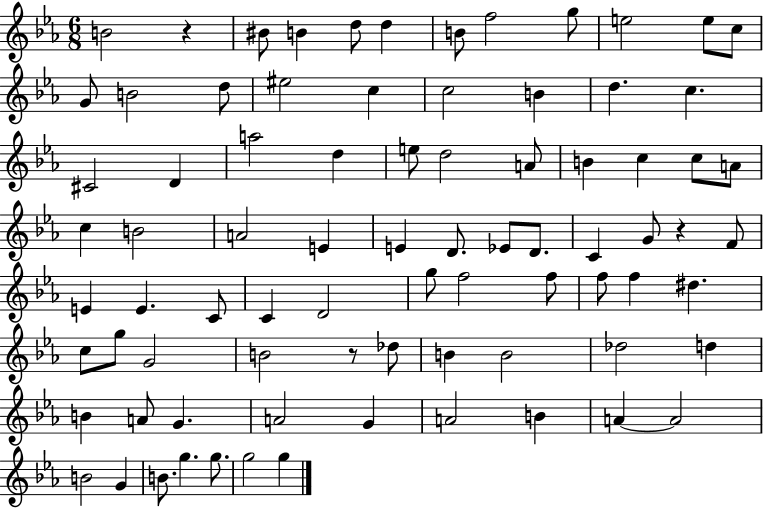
X:1
T:
M:6/8
L:1/8
K:Eb
=B4 z2 | ^B =B2 d d2 | =B f4 g | =e4 =e c |
G =B4 d | ^e4 c2 | c4 =B2 | d3 c3 |
^C4 D2 | =a4 d2 | =e d4 =A | =B2 c2 c =A |
c2 =B4 | =A4 =E2 | =E2 D3/2 _E D3/2 | C2 G z2 F |
=E2 =E3 C | C2 D4 | g f4 f | f f2 ^d3 |
c g G4 | =B4 z _d | =B2 =B4 | _d4 =d2 |
=B2 =A G3 | =A4 G2 | =A4 =B2 | =A2- =A4 |
=B4 G2 | =B3/2 g3 g3/2 | g4 g2 |]